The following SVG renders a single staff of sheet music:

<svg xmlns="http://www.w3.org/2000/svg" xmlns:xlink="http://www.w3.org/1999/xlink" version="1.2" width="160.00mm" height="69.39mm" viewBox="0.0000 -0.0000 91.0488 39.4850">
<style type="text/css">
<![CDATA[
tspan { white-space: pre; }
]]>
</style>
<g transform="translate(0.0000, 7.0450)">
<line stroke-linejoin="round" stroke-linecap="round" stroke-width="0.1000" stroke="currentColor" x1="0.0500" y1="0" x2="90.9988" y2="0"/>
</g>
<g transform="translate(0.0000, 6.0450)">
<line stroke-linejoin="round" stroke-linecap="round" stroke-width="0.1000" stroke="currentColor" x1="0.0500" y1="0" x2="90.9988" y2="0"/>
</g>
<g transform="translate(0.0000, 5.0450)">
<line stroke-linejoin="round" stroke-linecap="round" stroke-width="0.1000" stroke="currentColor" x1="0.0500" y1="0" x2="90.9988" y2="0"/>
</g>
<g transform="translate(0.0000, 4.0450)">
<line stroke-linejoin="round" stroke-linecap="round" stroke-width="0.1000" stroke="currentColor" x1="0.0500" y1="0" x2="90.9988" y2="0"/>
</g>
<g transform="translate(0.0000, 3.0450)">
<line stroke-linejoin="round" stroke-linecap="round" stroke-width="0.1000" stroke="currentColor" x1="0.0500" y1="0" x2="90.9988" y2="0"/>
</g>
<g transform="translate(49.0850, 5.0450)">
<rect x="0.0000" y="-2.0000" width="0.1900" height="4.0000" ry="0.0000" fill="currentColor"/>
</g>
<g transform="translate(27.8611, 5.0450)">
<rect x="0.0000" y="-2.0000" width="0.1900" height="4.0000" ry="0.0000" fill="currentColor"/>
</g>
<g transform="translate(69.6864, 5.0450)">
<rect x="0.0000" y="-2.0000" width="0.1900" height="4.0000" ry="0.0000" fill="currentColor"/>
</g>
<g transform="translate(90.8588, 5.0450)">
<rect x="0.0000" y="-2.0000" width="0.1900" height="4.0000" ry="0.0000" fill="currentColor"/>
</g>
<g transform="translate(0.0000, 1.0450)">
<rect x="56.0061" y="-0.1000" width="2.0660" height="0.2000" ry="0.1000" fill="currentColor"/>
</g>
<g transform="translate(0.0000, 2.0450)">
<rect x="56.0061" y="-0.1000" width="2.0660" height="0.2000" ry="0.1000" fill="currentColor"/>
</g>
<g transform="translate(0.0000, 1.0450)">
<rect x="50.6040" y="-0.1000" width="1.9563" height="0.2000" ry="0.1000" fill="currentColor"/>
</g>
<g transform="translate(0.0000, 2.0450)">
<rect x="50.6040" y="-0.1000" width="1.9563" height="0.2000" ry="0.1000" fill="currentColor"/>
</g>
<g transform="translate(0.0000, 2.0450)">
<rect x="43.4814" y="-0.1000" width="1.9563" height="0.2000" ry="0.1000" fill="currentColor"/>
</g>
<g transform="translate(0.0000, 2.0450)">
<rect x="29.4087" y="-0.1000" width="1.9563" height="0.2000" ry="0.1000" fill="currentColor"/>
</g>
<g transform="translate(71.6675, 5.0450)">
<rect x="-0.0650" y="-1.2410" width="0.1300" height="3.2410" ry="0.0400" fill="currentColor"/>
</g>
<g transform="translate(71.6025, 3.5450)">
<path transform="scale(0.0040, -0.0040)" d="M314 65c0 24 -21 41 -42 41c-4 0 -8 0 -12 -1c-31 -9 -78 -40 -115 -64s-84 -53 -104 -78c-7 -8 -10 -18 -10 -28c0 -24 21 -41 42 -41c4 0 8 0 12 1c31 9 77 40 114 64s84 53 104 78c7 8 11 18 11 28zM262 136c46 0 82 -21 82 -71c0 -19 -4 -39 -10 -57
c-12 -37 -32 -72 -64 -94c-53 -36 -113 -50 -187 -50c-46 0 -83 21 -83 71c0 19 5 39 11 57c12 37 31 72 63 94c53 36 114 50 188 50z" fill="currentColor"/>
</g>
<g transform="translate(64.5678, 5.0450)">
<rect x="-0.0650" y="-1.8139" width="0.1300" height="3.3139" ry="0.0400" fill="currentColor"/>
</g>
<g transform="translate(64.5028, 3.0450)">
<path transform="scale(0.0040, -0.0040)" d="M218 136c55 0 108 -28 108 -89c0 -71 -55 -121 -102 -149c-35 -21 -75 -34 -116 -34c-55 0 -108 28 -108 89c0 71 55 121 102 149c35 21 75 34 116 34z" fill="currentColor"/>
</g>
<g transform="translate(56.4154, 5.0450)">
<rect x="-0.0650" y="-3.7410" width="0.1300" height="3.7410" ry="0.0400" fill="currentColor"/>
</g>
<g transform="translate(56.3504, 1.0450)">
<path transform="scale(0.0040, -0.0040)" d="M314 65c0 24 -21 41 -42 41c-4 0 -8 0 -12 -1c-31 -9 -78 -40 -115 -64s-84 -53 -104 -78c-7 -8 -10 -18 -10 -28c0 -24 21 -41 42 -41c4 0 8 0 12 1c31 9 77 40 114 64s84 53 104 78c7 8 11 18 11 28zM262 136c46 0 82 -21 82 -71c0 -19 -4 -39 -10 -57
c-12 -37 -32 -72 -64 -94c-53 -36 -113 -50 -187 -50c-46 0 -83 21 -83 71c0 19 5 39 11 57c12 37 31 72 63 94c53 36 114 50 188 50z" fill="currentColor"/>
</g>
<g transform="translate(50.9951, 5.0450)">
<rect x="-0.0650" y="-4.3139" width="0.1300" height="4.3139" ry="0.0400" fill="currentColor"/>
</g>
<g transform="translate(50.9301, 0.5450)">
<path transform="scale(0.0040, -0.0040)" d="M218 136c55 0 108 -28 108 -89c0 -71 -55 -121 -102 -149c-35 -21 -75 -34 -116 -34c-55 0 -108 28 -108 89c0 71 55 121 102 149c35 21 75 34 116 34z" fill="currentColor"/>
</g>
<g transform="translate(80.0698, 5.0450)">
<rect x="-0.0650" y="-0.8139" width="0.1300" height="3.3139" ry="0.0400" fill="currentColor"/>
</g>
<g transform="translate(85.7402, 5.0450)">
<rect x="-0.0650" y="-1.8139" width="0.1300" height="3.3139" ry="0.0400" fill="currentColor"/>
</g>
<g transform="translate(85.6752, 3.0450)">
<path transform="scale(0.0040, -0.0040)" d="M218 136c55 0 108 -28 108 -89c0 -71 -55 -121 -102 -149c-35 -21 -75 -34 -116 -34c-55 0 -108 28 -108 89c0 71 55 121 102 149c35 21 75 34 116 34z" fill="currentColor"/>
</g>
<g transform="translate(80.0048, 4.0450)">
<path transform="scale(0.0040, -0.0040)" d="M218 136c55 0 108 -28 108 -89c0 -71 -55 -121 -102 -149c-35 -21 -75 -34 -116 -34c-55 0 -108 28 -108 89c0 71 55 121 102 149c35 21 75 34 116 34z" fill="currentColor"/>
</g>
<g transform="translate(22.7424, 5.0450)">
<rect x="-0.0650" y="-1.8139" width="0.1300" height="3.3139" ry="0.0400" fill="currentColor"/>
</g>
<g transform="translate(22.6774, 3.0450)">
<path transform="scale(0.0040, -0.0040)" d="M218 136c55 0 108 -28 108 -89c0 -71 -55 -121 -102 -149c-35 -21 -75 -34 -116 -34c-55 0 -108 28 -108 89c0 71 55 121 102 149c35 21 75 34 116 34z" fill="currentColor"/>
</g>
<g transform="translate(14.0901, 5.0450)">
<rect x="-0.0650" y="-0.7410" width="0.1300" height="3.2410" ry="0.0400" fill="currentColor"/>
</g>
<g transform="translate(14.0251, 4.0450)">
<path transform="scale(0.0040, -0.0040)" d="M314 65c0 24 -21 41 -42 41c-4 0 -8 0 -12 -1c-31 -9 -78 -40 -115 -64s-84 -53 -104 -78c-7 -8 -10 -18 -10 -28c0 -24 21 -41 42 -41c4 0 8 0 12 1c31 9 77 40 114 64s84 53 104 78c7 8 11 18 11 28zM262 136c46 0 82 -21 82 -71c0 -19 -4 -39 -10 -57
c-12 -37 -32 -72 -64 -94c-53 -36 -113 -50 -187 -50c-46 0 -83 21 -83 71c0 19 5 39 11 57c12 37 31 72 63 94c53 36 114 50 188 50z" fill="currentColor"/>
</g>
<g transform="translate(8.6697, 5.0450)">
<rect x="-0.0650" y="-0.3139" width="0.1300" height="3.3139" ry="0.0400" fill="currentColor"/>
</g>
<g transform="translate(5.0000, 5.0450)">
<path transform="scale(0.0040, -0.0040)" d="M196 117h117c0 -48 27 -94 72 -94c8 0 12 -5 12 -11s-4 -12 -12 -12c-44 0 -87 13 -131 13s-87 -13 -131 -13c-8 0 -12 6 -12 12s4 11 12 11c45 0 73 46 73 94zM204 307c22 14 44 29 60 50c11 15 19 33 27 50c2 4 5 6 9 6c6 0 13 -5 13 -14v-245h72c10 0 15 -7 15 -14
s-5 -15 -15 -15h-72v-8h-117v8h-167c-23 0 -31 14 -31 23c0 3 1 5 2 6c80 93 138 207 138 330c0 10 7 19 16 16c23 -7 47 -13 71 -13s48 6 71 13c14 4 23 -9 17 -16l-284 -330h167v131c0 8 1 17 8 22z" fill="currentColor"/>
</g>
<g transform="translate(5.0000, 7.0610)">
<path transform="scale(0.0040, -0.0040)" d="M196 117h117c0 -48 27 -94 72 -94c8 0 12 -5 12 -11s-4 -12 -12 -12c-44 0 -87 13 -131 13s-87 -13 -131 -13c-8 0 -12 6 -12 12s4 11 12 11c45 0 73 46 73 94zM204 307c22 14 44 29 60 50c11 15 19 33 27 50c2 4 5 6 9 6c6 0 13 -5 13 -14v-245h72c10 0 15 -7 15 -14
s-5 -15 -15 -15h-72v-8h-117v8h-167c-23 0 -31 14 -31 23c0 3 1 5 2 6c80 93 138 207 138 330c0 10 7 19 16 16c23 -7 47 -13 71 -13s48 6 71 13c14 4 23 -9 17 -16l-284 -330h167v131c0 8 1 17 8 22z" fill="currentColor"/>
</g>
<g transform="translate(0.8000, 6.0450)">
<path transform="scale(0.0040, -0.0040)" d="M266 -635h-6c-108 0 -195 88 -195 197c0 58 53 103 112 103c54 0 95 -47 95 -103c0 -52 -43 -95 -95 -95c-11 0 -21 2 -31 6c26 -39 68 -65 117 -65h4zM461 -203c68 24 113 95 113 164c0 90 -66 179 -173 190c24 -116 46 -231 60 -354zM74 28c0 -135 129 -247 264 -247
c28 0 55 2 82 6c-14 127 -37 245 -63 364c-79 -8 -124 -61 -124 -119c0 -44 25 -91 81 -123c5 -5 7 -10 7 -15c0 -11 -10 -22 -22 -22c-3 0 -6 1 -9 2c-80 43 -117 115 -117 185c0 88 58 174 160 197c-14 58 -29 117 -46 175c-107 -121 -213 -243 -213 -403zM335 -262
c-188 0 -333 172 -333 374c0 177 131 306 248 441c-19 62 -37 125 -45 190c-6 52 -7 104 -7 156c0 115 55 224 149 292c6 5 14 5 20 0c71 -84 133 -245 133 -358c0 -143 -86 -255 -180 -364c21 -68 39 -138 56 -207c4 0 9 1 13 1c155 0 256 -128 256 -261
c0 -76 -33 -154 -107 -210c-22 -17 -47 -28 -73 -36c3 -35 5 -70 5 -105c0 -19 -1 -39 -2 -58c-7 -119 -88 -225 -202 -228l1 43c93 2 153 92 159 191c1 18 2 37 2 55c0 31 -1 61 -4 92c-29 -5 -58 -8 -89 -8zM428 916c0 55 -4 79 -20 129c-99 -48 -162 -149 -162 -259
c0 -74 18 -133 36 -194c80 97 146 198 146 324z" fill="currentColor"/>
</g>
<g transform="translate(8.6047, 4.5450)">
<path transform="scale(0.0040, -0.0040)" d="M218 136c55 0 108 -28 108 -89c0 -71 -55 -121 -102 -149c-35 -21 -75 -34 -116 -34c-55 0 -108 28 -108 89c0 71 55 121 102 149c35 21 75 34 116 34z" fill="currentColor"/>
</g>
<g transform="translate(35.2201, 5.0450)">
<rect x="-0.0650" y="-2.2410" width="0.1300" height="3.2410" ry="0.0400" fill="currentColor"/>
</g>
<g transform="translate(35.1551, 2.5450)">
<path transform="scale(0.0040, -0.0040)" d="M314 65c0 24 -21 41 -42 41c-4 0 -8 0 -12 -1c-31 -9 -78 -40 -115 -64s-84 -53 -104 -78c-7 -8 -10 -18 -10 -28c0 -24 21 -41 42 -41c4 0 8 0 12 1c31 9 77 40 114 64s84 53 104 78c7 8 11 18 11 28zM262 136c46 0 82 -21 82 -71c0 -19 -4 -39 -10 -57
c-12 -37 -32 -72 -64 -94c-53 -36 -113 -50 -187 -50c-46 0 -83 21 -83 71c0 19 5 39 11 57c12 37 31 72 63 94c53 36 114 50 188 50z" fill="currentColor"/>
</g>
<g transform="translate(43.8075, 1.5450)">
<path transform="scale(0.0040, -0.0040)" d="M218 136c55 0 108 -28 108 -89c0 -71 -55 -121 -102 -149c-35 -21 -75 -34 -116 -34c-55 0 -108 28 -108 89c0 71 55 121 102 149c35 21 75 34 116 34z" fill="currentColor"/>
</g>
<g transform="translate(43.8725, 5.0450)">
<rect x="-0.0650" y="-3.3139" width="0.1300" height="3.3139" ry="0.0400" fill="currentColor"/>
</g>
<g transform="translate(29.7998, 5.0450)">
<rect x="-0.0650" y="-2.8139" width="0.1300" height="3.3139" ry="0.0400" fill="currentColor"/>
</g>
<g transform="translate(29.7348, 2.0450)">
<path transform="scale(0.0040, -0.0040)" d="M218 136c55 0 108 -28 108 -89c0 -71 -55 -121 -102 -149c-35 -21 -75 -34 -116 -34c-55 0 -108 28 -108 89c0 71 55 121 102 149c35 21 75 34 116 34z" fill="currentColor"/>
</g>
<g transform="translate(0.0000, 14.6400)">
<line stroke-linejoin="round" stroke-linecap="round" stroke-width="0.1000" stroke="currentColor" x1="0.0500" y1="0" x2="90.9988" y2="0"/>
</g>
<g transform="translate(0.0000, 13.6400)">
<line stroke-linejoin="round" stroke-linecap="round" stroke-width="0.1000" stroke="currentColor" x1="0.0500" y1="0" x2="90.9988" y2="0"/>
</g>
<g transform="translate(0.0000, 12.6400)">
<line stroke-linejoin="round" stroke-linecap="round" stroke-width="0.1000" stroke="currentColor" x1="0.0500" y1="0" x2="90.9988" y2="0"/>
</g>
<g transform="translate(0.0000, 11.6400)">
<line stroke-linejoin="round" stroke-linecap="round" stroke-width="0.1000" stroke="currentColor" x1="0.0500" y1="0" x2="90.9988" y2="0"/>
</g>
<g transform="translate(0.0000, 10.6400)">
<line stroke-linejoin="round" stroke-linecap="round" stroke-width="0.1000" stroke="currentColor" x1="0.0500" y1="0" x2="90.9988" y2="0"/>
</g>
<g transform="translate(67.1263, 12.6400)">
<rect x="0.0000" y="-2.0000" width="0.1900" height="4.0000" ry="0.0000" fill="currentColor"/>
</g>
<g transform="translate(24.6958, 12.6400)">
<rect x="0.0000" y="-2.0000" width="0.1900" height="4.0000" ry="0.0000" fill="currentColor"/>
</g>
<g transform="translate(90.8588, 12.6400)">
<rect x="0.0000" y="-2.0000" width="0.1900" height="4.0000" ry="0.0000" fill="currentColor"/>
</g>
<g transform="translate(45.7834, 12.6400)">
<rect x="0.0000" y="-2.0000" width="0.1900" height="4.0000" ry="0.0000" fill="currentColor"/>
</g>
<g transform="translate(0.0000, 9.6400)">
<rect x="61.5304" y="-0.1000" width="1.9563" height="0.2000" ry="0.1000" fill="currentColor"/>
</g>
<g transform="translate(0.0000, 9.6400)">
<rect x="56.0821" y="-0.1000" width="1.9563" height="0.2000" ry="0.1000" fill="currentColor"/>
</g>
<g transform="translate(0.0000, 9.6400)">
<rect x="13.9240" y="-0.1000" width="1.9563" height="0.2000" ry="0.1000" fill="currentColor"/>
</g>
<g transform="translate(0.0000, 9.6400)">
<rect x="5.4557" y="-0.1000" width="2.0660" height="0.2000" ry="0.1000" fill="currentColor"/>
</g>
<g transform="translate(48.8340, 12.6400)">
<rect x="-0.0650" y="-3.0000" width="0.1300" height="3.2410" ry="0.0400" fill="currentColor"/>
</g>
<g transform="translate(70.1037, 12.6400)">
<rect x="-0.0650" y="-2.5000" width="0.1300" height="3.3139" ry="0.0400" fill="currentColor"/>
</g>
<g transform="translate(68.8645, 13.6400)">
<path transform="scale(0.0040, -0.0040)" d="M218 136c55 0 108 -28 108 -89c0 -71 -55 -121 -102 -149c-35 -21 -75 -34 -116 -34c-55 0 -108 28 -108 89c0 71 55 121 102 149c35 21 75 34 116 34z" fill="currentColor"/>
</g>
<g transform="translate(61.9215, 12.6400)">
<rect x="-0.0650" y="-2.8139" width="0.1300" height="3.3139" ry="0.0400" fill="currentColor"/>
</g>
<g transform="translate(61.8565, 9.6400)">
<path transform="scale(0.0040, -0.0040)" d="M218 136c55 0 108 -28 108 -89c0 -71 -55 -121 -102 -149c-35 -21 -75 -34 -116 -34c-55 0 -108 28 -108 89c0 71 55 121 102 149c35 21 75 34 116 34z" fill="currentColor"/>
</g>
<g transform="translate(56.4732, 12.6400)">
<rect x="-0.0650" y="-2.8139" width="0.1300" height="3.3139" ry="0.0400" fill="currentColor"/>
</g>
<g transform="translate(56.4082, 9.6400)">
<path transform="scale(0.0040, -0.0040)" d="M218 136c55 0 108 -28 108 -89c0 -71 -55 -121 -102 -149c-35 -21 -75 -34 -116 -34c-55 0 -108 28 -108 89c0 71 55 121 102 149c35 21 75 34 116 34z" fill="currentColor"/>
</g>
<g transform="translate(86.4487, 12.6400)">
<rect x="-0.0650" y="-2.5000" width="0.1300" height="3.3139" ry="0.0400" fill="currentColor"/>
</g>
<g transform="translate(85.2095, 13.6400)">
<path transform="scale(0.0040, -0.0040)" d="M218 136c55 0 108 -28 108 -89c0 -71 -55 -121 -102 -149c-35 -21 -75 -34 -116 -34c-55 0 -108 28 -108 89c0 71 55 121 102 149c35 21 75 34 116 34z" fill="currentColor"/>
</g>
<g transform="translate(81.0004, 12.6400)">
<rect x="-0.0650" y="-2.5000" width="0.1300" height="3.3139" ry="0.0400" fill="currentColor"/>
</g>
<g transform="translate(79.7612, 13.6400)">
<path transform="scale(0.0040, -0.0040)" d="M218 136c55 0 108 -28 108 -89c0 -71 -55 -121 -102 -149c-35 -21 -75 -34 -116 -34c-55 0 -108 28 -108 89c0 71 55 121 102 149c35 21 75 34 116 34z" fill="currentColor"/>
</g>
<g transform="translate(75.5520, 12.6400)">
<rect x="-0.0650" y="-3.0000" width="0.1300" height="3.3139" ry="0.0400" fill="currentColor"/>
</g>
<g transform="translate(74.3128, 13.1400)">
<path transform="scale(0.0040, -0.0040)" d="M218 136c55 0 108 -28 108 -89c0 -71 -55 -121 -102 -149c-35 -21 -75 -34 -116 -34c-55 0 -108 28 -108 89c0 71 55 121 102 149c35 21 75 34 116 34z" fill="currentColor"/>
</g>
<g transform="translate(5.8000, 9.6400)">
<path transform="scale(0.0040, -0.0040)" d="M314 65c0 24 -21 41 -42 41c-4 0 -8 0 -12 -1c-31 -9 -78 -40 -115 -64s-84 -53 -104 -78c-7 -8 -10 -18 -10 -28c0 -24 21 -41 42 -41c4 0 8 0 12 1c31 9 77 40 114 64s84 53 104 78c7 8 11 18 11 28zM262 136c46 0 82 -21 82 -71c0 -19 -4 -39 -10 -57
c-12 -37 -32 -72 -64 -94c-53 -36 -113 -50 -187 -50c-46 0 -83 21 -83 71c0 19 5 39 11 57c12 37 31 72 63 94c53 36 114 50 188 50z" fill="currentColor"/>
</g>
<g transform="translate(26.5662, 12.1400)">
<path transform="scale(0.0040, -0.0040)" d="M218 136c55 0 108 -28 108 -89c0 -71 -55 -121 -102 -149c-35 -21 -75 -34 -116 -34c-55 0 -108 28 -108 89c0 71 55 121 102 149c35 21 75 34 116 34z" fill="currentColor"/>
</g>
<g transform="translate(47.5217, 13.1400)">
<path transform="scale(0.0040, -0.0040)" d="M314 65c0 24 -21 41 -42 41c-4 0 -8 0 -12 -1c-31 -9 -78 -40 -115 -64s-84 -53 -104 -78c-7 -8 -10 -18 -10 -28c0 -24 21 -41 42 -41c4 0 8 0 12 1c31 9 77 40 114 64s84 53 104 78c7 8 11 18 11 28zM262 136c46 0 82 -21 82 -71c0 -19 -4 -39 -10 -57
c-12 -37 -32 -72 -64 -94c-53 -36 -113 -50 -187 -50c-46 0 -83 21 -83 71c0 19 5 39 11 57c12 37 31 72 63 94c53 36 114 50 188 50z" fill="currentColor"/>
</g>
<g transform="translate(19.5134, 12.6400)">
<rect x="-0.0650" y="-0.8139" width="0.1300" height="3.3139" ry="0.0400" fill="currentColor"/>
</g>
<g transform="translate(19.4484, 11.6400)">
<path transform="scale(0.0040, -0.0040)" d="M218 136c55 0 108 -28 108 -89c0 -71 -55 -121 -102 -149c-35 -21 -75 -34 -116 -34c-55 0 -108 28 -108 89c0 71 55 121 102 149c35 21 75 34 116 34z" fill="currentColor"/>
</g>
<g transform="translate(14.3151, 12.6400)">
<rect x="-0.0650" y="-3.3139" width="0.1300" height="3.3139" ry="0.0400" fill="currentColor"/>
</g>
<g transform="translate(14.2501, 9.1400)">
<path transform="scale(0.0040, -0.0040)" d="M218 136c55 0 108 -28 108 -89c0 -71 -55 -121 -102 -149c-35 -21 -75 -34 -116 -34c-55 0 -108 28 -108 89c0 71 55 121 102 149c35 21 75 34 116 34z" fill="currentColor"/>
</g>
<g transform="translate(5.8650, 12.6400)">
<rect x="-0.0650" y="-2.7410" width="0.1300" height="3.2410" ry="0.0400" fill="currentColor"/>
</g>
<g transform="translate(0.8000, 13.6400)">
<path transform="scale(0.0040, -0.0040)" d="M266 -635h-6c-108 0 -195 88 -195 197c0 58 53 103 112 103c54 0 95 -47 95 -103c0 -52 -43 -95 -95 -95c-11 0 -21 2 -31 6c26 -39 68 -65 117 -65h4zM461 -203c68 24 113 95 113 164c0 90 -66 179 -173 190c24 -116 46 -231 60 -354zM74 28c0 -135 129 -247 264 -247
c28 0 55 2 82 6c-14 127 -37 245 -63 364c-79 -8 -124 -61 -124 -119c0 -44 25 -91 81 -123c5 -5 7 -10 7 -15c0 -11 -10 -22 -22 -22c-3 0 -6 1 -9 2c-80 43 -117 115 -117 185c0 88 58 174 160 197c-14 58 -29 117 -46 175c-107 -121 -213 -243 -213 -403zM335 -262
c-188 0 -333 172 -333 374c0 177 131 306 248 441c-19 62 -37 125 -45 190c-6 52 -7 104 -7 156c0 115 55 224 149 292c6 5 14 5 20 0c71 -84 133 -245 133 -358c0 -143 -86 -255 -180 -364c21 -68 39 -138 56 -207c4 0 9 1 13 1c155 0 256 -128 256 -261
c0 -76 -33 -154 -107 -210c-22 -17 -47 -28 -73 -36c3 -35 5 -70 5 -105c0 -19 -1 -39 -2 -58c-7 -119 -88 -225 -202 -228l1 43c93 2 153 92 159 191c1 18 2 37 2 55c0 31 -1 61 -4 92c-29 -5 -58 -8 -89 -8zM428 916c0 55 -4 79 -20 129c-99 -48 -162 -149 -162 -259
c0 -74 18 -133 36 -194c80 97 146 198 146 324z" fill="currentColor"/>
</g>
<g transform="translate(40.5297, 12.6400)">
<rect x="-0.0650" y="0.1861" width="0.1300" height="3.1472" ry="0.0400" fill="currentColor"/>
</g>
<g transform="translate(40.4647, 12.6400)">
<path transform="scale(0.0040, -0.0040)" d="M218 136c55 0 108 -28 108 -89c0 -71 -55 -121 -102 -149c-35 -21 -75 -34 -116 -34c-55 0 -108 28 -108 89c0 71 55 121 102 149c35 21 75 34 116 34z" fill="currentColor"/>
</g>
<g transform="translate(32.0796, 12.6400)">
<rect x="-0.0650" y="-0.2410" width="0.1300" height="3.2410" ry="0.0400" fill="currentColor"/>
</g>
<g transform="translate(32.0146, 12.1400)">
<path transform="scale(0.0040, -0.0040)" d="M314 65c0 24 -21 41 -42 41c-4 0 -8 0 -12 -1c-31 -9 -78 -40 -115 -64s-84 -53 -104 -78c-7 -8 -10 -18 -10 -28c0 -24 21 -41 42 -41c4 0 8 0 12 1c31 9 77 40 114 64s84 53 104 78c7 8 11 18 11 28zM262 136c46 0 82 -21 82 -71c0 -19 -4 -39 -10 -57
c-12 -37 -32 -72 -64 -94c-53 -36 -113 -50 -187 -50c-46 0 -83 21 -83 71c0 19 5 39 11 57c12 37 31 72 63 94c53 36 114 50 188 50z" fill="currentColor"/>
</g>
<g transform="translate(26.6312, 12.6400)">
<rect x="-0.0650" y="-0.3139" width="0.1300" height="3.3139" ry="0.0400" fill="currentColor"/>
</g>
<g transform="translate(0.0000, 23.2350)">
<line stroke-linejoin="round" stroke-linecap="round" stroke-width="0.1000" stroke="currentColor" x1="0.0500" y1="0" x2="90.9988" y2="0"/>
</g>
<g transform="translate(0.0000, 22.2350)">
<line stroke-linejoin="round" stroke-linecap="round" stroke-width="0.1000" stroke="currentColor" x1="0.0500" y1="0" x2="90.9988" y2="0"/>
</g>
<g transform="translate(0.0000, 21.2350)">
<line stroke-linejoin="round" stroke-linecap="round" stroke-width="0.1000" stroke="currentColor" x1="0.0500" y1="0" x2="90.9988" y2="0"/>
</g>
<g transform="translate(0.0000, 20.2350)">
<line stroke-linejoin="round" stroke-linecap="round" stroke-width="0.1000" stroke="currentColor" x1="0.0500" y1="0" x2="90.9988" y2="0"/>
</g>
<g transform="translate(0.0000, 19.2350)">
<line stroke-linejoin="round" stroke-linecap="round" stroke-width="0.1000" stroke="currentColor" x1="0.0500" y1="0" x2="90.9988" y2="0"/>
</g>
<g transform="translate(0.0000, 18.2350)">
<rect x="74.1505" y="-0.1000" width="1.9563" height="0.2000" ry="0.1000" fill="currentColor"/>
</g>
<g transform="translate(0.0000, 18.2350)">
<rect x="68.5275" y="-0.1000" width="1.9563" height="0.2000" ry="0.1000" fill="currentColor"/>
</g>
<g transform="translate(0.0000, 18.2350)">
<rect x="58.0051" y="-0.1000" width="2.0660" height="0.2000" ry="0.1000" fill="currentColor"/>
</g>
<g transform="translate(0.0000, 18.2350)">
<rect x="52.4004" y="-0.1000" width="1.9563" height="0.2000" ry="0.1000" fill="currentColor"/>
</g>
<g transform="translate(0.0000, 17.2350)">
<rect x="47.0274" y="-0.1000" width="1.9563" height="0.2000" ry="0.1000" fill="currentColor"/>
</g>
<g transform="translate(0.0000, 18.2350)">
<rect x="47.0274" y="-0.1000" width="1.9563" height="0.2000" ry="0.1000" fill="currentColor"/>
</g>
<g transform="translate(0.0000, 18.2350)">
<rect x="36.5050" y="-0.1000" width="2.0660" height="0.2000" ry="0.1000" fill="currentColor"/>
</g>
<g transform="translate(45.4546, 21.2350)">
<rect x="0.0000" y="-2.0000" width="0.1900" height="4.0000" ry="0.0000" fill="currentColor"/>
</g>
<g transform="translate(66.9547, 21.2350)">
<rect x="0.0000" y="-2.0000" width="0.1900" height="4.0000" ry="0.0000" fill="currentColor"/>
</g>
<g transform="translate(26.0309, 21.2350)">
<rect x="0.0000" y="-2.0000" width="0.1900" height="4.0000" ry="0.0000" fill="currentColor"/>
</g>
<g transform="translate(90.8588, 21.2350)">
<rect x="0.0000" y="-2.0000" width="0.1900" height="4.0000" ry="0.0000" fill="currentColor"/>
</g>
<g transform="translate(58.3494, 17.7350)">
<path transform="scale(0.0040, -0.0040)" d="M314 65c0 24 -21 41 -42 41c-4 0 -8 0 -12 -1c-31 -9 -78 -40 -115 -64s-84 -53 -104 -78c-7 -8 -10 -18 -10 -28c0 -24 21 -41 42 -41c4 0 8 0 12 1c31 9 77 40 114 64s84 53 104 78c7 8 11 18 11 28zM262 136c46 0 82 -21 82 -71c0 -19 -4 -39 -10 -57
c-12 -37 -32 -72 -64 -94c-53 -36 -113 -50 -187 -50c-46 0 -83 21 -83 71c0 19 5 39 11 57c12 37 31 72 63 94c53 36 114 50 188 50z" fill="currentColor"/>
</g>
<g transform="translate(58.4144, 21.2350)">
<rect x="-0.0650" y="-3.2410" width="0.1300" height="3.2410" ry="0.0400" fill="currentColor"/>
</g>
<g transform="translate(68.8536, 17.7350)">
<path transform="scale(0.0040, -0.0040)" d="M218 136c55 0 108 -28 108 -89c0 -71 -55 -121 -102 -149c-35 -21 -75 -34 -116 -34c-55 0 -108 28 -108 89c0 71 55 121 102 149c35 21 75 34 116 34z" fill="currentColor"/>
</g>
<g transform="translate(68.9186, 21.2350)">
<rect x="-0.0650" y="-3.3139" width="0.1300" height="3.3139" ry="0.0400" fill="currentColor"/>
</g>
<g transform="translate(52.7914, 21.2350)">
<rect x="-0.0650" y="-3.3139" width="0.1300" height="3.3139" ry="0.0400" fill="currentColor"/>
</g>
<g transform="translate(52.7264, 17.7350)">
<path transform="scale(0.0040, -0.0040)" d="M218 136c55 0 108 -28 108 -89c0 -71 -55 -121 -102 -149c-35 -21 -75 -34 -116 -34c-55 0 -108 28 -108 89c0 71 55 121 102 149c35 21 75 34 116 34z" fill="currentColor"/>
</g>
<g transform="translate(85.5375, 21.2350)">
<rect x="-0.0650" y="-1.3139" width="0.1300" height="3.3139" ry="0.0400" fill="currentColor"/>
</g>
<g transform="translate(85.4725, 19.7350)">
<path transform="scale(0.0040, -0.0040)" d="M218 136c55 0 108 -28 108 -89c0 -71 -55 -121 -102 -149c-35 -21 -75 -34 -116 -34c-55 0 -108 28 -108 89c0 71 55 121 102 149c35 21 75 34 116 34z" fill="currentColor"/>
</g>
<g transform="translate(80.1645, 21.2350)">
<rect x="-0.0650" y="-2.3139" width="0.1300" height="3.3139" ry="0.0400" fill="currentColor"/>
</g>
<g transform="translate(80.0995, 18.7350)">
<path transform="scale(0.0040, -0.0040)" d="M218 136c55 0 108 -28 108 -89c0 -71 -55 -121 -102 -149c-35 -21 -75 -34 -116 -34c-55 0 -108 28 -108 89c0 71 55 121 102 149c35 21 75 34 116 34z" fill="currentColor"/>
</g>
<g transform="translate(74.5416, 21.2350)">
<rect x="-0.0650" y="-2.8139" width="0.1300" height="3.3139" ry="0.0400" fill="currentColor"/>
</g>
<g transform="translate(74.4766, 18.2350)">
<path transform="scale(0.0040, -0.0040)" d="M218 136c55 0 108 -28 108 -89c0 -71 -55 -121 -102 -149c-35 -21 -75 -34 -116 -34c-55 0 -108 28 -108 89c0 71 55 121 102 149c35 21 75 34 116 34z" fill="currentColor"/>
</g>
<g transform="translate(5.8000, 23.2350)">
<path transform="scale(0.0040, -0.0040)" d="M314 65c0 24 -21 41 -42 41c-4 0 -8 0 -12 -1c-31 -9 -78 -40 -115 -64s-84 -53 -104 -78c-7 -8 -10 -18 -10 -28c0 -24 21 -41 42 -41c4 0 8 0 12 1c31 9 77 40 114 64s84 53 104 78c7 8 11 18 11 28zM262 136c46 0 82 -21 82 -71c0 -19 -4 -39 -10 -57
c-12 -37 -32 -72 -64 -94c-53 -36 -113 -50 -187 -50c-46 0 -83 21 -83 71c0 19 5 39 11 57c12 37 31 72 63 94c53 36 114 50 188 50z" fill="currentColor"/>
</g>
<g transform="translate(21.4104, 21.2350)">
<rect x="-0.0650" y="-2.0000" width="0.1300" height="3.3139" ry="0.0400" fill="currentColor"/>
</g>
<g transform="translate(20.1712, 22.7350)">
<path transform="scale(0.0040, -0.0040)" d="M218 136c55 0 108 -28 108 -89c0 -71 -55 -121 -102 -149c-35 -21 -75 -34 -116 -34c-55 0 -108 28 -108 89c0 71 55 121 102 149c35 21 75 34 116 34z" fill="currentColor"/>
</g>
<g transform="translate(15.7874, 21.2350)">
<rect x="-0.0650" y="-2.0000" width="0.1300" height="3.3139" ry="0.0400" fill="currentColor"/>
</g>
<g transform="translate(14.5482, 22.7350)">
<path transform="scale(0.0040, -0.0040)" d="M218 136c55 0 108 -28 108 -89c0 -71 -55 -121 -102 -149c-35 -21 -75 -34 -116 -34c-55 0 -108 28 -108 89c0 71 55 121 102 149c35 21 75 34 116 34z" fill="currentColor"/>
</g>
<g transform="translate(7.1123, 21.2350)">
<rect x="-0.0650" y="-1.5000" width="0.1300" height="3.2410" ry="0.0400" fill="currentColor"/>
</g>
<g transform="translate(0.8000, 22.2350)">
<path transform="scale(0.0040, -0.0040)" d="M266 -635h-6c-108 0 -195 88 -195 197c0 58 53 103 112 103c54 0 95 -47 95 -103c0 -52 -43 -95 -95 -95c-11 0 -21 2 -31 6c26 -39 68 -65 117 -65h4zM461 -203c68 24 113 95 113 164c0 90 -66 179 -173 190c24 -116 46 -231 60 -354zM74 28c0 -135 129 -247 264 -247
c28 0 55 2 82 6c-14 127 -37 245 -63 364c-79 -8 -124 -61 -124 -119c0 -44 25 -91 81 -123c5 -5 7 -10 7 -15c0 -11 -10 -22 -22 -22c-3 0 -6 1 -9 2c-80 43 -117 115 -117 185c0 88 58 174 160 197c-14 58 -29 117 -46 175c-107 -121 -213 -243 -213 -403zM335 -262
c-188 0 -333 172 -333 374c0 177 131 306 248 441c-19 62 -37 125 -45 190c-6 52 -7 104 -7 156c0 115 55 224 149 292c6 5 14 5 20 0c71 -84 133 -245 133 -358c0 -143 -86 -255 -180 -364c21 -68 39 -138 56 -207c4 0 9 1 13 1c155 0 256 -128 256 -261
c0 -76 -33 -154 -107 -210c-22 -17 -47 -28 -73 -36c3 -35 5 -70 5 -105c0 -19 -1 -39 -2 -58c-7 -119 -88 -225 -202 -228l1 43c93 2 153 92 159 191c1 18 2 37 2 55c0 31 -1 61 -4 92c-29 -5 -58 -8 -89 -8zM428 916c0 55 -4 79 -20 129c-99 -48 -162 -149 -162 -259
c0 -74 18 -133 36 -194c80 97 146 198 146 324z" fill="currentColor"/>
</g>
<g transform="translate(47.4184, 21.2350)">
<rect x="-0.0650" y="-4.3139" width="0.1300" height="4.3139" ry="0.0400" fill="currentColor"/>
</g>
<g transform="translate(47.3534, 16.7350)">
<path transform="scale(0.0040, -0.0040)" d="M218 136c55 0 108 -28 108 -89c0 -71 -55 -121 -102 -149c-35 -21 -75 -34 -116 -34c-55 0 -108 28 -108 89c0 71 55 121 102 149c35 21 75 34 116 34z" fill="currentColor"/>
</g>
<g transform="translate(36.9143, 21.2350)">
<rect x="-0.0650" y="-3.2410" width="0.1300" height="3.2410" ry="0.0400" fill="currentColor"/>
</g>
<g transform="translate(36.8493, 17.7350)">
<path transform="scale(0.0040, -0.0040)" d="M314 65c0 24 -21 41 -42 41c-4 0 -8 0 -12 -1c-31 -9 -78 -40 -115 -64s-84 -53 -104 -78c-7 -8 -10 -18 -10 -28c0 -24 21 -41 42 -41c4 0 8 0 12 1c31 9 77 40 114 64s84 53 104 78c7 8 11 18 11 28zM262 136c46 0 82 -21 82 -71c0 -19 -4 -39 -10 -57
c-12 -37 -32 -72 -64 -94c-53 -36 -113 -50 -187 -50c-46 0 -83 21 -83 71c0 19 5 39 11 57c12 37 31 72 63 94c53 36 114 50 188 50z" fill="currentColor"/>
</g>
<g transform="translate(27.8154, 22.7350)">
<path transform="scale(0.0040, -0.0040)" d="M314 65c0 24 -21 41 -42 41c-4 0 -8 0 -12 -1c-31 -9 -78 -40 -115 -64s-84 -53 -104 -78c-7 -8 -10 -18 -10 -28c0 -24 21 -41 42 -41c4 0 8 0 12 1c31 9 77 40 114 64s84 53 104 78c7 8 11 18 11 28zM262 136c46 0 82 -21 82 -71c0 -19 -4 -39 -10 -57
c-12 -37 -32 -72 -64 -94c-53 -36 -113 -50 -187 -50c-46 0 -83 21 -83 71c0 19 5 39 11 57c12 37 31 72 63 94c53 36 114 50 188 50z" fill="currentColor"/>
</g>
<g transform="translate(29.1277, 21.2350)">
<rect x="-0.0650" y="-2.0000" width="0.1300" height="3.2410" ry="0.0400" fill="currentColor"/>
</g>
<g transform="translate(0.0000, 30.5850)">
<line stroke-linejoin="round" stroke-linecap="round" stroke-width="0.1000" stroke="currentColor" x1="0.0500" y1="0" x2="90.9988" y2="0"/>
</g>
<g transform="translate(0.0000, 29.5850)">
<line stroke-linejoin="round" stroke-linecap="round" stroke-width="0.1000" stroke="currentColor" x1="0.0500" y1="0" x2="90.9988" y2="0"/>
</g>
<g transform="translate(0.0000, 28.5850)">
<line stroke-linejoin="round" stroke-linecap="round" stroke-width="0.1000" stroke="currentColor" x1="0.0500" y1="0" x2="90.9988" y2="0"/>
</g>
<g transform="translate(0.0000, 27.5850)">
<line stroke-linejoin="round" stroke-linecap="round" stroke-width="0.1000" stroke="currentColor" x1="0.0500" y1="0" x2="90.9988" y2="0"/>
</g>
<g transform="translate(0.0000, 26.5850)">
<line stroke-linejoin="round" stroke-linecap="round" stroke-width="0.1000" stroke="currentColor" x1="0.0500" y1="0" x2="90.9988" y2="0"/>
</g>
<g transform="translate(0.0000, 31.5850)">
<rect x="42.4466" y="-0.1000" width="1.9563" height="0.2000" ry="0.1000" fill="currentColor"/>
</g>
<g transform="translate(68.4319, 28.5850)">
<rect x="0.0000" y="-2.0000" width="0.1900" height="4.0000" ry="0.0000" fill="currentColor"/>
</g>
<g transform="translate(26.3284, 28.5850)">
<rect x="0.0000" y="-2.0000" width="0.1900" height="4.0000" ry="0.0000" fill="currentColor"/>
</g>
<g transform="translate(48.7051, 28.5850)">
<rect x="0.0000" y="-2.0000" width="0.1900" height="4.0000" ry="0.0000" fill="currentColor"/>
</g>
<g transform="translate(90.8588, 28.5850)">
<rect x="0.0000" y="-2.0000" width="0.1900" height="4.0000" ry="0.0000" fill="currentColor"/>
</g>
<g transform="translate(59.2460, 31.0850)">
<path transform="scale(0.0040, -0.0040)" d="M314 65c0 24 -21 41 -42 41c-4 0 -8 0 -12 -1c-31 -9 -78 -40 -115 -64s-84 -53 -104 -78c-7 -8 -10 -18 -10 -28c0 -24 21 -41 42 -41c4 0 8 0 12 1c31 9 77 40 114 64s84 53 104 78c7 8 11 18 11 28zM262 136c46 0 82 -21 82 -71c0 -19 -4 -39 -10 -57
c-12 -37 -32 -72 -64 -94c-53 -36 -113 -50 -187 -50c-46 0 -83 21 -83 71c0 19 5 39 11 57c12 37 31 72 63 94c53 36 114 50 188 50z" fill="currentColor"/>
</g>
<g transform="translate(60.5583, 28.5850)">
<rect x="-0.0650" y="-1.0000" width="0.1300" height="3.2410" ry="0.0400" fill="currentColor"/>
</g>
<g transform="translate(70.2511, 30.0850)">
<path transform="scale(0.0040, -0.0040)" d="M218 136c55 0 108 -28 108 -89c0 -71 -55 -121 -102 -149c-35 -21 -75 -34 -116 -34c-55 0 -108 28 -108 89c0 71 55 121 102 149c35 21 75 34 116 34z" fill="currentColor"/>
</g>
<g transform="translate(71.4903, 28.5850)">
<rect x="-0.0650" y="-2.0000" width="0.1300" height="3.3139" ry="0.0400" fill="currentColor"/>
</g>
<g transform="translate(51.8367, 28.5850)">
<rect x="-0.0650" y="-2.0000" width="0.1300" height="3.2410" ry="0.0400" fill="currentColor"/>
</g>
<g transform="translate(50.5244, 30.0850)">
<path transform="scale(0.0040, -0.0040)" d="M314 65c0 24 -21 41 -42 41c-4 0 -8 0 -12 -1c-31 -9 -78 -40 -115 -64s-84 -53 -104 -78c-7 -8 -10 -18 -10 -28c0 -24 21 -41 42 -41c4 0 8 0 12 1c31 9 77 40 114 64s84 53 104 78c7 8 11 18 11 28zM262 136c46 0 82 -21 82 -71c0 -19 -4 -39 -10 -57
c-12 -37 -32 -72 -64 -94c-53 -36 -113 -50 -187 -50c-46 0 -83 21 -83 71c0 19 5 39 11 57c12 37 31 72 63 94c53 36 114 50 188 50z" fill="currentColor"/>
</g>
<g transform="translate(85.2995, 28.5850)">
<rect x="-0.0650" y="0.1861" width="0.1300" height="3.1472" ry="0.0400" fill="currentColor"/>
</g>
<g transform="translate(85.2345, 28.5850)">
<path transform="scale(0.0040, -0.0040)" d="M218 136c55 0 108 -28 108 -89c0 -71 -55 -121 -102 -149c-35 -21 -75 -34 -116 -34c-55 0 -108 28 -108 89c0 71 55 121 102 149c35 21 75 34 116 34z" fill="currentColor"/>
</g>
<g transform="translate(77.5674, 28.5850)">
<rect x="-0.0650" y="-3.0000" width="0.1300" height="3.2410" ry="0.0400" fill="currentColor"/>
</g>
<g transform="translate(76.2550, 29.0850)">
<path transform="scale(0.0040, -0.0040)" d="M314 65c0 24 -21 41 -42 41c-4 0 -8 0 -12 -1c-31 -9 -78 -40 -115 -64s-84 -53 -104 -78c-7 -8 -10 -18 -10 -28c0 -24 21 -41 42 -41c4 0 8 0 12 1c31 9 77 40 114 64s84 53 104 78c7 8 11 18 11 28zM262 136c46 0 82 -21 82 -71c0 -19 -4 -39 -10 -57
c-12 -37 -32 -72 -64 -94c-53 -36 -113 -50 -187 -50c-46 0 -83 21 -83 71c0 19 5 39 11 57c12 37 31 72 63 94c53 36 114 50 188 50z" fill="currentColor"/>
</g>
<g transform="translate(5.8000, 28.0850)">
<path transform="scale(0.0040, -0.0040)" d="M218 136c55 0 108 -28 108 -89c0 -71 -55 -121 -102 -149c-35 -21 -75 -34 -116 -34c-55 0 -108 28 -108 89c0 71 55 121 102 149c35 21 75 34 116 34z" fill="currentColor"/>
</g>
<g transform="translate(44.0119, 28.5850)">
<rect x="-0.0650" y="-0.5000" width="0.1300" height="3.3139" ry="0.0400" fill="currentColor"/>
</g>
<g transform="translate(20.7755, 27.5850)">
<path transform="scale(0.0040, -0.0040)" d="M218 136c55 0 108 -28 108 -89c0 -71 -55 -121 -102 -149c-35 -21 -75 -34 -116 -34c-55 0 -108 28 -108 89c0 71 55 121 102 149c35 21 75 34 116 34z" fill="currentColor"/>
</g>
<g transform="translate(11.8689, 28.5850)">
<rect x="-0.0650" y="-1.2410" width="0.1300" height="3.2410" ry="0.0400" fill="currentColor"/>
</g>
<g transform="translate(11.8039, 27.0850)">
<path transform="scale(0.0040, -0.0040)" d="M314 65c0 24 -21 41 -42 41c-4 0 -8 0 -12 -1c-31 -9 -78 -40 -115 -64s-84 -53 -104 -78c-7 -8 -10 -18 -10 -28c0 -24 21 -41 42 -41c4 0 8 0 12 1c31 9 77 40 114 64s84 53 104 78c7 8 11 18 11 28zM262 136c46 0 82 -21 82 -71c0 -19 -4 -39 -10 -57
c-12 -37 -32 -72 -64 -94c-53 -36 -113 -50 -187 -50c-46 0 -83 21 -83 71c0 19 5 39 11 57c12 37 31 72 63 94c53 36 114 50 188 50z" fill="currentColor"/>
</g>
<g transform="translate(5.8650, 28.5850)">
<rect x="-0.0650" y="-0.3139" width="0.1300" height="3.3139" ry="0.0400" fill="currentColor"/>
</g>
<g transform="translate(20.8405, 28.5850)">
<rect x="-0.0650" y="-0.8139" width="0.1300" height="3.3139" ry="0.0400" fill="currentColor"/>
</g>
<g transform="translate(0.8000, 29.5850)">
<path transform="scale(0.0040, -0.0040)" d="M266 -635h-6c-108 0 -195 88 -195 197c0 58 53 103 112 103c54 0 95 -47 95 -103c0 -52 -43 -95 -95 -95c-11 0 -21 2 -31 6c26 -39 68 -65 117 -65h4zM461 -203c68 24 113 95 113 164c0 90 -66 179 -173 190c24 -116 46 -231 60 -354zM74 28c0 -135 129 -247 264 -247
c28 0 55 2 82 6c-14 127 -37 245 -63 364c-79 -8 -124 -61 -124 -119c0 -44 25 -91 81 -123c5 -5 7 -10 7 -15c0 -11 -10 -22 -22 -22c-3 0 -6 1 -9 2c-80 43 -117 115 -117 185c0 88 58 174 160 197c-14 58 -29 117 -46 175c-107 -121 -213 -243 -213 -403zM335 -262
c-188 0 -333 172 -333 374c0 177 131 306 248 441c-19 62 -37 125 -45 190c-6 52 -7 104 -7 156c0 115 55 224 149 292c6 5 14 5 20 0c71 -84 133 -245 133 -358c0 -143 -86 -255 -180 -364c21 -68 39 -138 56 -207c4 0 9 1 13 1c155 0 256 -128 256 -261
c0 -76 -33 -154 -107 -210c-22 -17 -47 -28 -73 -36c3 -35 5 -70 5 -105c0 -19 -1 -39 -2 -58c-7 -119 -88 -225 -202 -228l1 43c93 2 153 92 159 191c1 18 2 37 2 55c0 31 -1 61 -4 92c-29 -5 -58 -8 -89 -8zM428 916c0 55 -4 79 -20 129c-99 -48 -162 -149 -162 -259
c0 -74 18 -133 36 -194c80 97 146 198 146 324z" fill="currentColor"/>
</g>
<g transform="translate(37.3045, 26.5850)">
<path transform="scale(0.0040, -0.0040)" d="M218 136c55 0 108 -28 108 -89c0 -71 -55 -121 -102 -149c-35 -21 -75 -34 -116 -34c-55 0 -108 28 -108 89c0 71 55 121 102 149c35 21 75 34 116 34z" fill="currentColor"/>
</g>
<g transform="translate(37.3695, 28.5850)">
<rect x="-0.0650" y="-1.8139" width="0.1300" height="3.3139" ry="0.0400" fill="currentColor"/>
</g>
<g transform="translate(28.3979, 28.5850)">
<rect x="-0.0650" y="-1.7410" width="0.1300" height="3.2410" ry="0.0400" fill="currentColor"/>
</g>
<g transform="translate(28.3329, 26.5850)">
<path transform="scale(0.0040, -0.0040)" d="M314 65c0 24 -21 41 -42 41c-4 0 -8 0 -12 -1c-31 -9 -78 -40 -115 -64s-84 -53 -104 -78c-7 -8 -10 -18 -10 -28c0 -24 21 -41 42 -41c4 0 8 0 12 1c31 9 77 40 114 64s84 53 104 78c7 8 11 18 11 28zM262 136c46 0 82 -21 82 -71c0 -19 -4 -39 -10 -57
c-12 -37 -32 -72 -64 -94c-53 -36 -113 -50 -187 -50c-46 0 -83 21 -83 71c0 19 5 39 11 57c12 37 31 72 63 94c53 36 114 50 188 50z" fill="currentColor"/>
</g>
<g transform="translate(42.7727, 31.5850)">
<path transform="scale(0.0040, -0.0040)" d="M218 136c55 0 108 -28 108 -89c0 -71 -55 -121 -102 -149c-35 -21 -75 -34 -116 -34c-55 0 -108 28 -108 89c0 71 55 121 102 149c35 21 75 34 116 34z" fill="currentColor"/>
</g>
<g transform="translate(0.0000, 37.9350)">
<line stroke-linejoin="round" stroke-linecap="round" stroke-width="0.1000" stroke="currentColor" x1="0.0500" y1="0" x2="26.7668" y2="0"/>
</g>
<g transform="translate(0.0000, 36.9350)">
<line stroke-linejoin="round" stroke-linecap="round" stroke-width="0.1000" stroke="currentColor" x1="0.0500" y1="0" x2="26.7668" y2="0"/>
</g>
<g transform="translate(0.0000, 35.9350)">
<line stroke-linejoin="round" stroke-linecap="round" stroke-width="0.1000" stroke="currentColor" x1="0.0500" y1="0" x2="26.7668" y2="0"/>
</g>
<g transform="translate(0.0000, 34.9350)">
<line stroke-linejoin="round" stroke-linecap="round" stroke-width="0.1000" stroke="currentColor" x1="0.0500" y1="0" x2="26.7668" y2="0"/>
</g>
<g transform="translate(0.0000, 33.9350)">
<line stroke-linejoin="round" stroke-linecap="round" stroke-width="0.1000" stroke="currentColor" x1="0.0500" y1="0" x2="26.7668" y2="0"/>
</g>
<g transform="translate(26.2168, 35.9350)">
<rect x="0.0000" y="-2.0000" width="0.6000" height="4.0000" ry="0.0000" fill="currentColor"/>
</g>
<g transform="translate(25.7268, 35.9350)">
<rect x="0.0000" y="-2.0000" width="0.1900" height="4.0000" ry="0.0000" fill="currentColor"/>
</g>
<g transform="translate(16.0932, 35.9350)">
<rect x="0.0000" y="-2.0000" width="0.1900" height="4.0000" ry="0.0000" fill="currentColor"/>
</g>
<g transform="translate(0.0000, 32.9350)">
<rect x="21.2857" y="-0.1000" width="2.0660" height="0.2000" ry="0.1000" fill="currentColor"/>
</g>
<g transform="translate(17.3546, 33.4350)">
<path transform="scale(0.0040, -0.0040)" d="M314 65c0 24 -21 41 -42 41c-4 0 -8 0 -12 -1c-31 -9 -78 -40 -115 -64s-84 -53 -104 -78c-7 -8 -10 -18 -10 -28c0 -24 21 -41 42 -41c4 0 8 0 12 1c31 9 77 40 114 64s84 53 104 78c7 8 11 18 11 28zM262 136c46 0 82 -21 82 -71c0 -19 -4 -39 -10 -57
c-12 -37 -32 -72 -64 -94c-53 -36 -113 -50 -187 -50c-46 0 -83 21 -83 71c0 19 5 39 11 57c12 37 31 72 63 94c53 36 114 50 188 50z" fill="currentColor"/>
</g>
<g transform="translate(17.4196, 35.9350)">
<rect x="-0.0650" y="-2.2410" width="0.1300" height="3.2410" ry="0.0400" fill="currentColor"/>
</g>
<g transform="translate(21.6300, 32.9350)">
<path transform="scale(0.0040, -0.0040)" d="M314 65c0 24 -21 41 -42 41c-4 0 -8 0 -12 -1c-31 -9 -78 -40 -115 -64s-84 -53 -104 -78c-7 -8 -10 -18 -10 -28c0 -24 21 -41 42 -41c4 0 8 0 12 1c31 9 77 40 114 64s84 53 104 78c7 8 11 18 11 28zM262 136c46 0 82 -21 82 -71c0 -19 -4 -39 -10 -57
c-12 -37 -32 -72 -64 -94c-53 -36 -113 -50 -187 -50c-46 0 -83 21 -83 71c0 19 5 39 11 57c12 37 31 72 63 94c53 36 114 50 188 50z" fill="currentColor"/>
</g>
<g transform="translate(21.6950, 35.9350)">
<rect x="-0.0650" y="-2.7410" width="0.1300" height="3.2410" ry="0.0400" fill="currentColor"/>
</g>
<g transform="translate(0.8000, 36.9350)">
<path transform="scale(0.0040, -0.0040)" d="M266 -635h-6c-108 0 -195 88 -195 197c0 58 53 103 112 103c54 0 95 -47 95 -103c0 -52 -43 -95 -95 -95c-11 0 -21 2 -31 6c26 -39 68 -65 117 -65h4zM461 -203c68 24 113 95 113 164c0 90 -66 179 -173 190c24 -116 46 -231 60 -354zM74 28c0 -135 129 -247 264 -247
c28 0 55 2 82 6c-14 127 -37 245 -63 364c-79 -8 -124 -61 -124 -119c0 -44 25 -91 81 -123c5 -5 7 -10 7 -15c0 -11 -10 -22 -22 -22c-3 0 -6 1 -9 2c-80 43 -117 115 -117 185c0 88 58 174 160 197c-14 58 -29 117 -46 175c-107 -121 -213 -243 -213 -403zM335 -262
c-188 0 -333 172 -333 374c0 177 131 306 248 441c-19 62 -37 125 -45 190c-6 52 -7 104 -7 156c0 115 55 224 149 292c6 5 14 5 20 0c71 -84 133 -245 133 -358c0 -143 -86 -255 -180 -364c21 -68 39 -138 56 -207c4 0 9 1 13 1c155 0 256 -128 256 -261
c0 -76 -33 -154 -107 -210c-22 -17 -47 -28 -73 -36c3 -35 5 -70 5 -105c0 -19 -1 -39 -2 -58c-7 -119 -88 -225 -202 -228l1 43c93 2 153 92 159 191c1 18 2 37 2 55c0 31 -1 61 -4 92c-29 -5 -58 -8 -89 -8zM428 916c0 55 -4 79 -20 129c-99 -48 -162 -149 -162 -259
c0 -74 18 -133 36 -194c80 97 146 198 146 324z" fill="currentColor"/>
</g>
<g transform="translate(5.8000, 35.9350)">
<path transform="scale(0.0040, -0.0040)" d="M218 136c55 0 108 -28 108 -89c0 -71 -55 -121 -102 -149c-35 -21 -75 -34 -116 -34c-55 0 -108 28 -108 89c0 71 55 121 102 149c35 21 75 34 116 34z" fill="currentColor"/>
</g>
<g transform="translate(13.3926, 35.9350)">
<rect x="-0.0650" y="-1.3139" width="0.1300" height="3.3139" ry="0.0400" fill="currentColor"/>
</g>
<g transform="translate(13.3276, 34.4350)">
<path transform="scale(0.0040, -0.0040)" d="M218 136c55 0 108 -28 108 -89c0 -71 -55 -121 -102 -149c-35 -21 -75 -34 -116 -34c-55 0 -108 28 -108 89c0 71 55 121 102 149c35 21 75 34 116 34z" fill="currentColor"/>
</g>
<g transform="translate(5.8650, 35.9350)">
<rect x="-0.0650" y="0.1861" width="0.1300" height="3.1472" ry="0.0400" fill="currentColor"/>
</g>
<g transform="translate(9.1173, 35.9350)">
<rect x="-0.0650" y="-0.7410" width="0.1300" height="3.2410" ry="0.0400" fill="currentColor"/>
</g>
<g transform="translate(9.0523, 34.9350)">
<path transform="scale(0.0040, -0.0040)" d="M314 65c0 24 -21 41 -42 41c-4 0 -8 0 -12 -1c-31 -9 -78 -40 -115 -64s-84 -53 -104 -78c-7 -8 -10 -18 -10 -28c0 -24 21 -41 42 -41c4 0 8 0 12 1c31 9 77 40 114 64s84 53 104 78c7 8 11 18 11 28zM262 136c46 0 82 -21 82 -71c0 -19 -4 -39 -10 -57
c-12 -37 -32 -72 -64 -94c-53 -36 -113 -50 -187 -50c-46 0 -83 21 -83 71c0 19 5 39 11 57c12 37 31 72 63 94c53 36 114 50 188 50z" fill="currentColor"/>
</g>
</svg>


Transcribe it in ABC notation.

X:1
T:
M:4/4
L:1/8
K:C
c2 d4 f2 | a2 g4 b2 | d'2 c'4 f2 | e4 d2 f2 |
a4 b2 d2 | c2 c4 B2 | A4 a2 a2 | G2 A2 G2 G2 |
E4 F2 F2 | F4 b4 | d'2 b2 b4 | b2 a2 g2 e2 |
c2 e4 d2 | f4 f2 C2 | F4 D4 | F2 A4 B2 |
B2 d4 e2 | g4 a4 |]